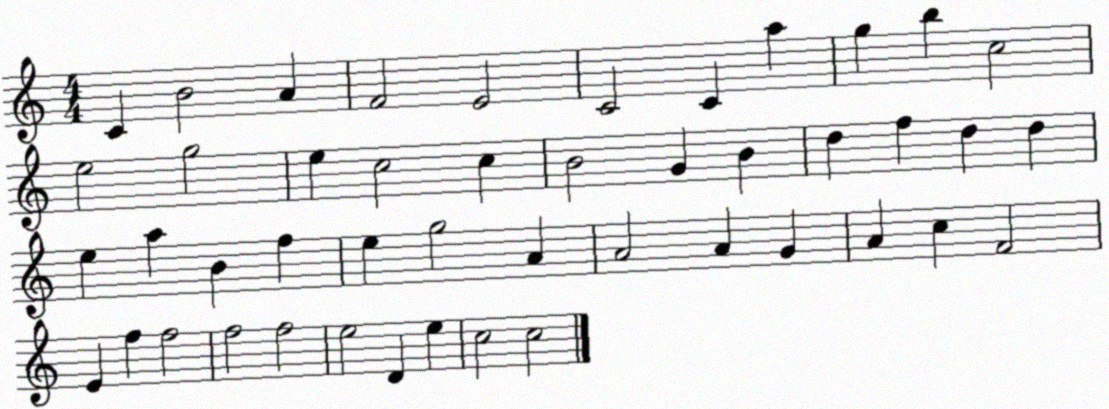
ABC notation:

X:1
T:
M:4/4
L:1/8
K:C
C2 B4 A2 | F4 E4 | C4 C2 a2 | g2 b2 c4 |
e4 g4 | e2 c4 c2 | B4 G2 B2 | d2 f2 d2 d2 |
e2 a2 B2 f2 | e2 g4 A2 | A4 A2 G2 | A2 c2 F4 |
E2 f2 f4 | f4 f4 | e4 D2 e2 | c4 c4 |]